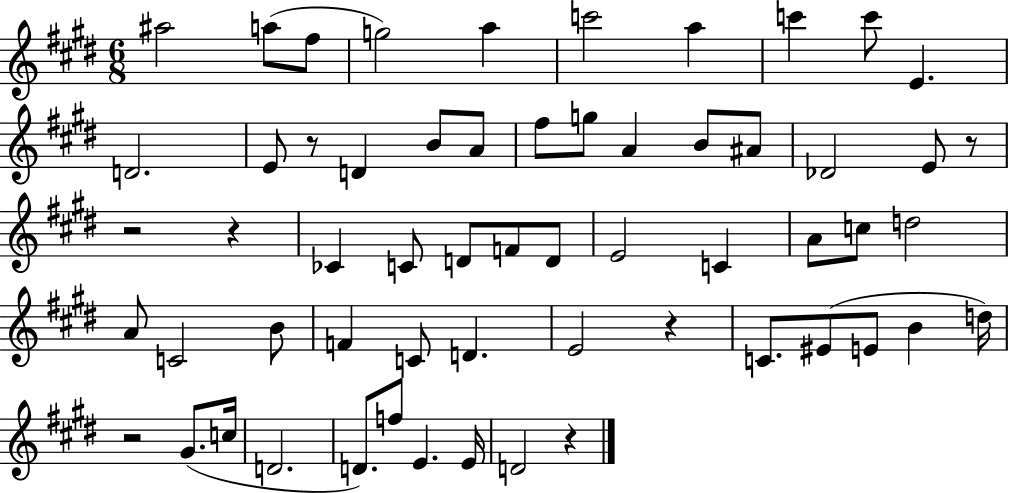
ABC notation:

X:1
T:
M:6/8
L:1/8
K:E
^a4 (=a f | =g4) a2 | =c'4 a2 | =c'2 =c' E3 |
=D6 | E z =D2 B A | f =g A2 B ^A | _D4 E z |
z4 z2 | _C2 =C =D =F =D | E4 =C2 | A =c =d4 |
A =C4 B | =F2 =C =D3 | E4 z2 | =C3/2 (^E =E B2 =d/2) |
z4 (G3/2 =c/2 | =D6 | =D3/2) =f E3 E/2 | =D4 z2 |]